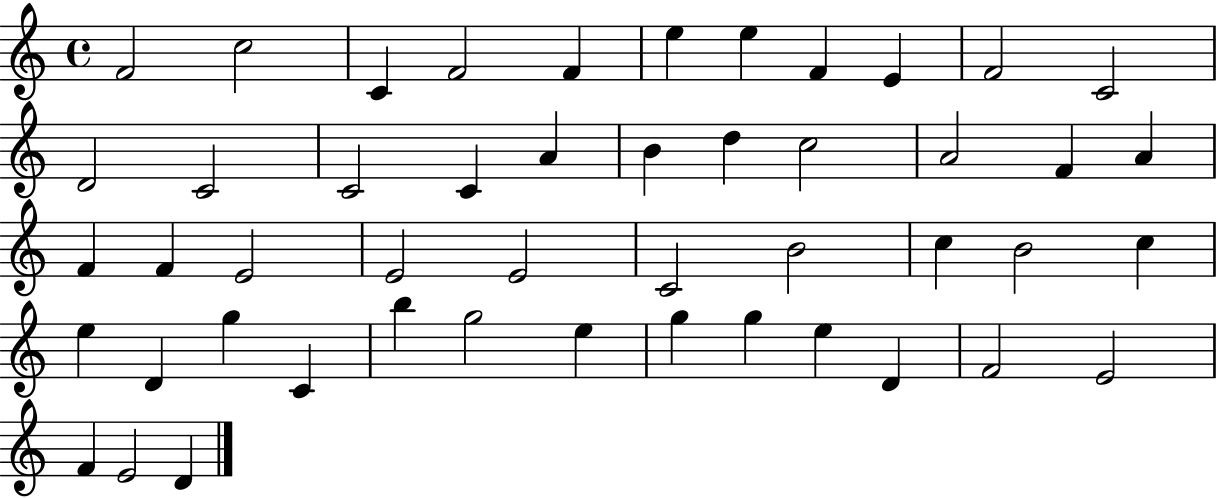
{
  \clef treble
  \time 4/4
  \defaultTimeSignature
  \key c \major
  f'2 c''2 | c'4 f'2 f'4 | e''4 e''4 f'4 e'4 | f'2 c'2 | \break d'2 c'2 | c'2 c'4 a'4 | b'4 d''4 c''2 | a'2 f'4 a'4 | \break f'4 f'4 e'2 | e'2 e'2 | c'2 b'2 | c''4 b'2 c''4 | \break e''4 d'4 g''4 c'4 | b''4 g''2 e''4 | g''4 g''4 e''4 d'4 | f'2 e'2 | \break f'4 e'2 d'4 | \bar "|."
}